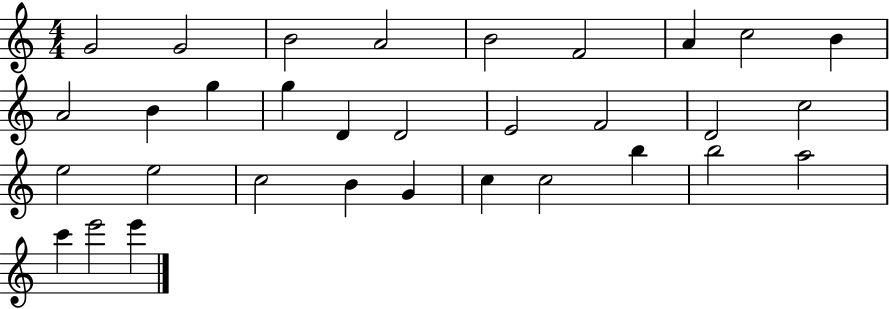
X:1
T:
M:4/4
L:1/8
K:C
G4 G4 | B4 A4 | B4 F4 | A2 c4 B2 |
A4 B2 g2 | g2 D2 D4 | E4 F4 | D4 c4 |
e4 e4 | c4 B2 G2 | c2 c4 b2 | b4 a4 |
c'2 e'4 e'2 |]